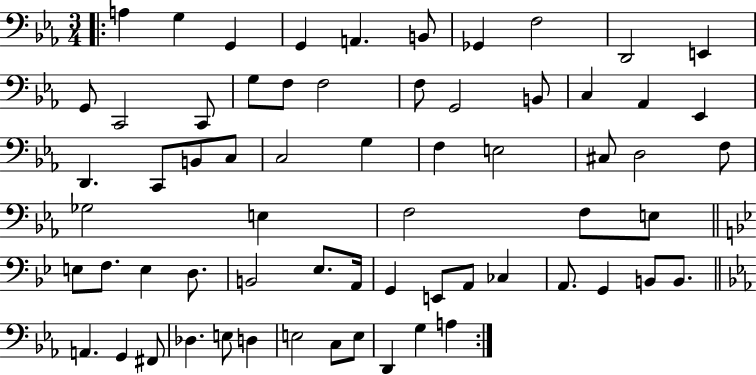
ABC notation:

X:1
T:
M:3/4
L:1/8
K:Eb clef=bass
|: =A,2 G,2 G,,2 | G,,2 =A,,3 =B,, | _G,,2 F,4 | D,,4 =E,,2 |
G,, C,,4 C,, | G, F, F,4 | F, G,,4 =B,, | C,2 A,,2 E,,2 |
D,,3 C,, =B,, C, | C,4 G,2 | F,2 =E,4 | ^C, D,4 F, |
_G,4 =E,2 | F,4 F, =E, ||
K:Bb clef=bass
=E, F,3/2 =E,2 D,3/2 | =B,,4 E,3/2 A,,/2 | G,,2 =E,, A,, _C,2 | A,,3/2 G,,2 =B,, =B,,3/2 ||
K:Eb clef=bass
=A,,3 G,,2 ^F,, | _D,3 =E, =D,2 | =E,4 C, =E, | D,,2 G,2 =A,2 :|